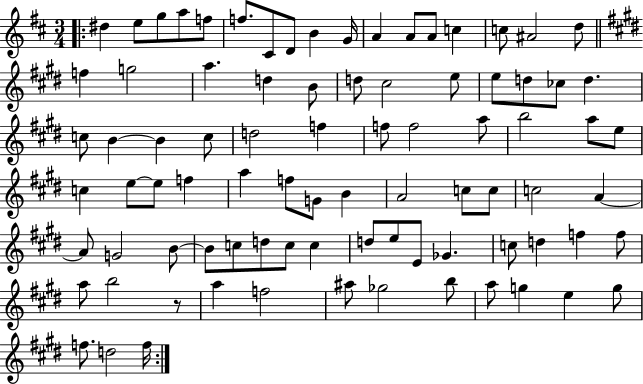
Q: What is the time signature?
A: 3/4